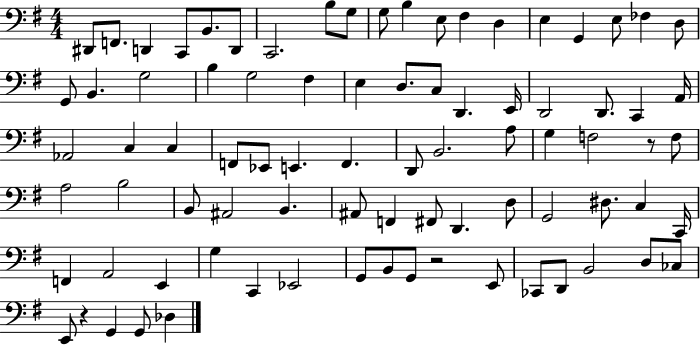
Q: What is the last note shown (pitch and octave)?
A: Db3